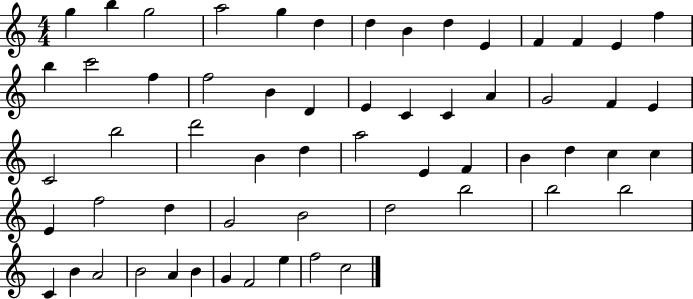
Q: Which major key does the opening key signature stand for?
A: C major